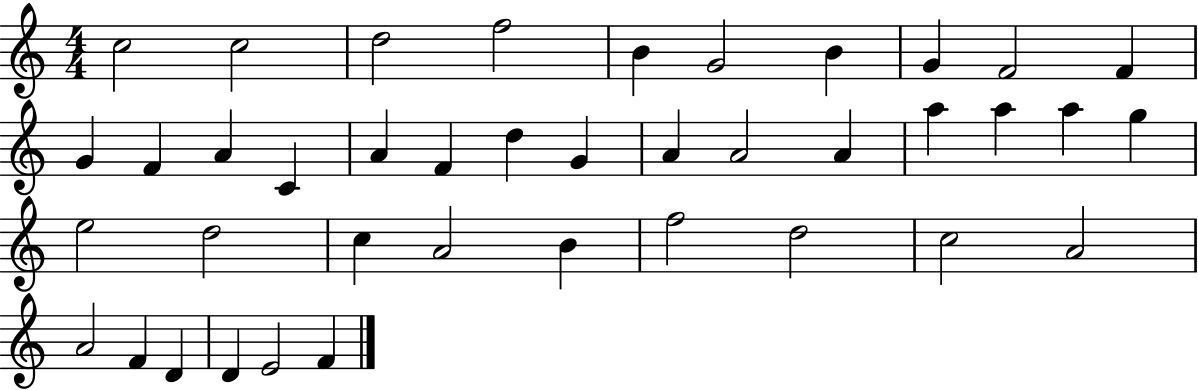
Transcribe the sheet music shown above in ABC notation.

X:1
T:
M:4/4
L:1/8
K:C
c4 c4 | d4 f4 | B2 G4 B2 | G2 F4 F2 |
G2 F2 A2 C2 | A2 F2 d2 G2 | A2 A4 A2 | a2 a2 a2 g2 |
e4 d4 | c2 A4 B2 | f4 d4 | c4 A4 |
A4 F2 D2 | D2 E4 F2 |]